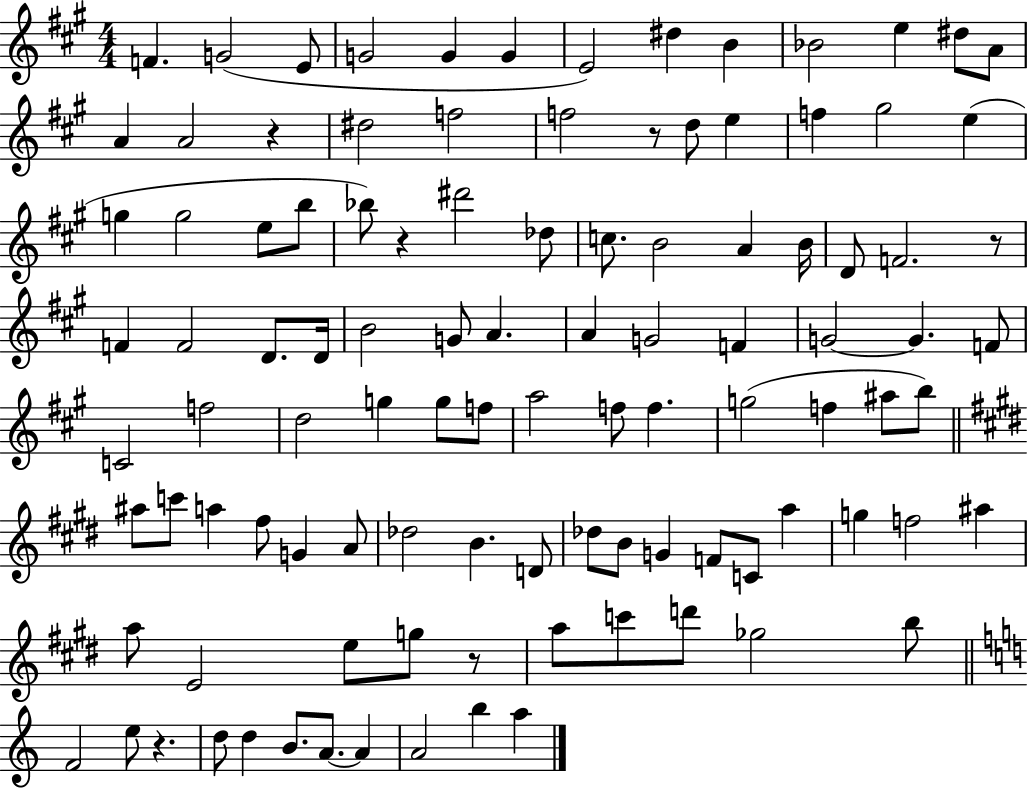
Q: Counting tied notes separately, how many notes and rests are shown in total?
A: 105